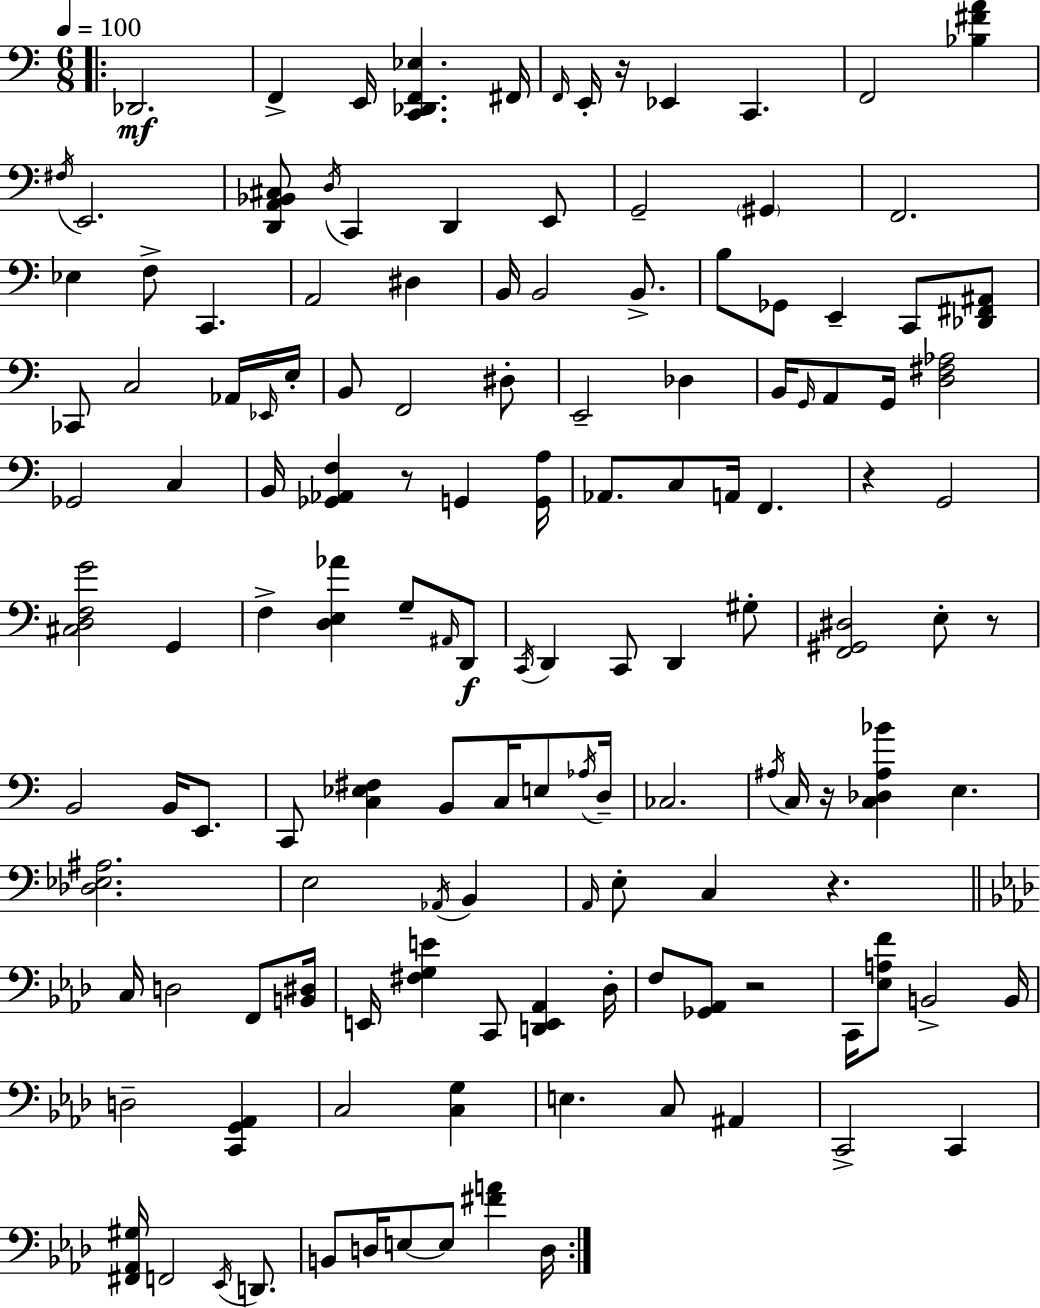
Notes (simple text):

Db2/h. F2/q E2/s [C2,Db2,F2,Eb3]/q. F#2/s {F2/s} E2/s R/s Eb2/q C2/q. F2/h [Bb3,F#4,A4]/q {F#3/s} E2/h. [D2,A2,Bb2,C#3]/e {D3/s} C2/q D2/q E2/e G2/h G#2/q F2/h. Eb3/q F3/e C2/q. A2/h D#3/q B2/s B2/h B2/e. B3/e Gb2/e E2/q C2/e [Db2,F#2,A#2]/e Cb2/e C3/h Ab2/s {Eb2/s} E3/s B2/e F2/h D#3/e E2/h Db3/q B2/s {G2/s} A2/e G2/s [D3,F#3,Ab3]/h Gb2/h C3/q B2/s [Gb2,Ab2,F3]/q R/e G2/q [G2,A3]/s Ab2/e. C3/e A2/s F2/q. R/q G2/h [C#3,D3,F3,G4]/h G2/q F3/q [D3,E3,Ab4]/q G3/e {A#2/s} D2/e {C2/s} D2/q C2/e D2/q G#3/e [F2,G#2,D#3]/h E3/e R/e B2/h B2/s E2/e. C2/e [C3,Eb3,F#3]/q B2/e C3/s E3/e {Ab3/s} D3/s Cb3/h. {A#3/s} C3/s R/s [C3,Db3,A#3,Bb4]/q E3/q. [Db3,Eb3,A#3]/h. E3/h {Ab2/s} B2/q {A2/s} E3/e C3/q R/q. C3/s D3/h F2/e [B2,D#3]/s E2/s [F#3,G3,E4]/q C2/e [D2,E2,Ab2]/q Db3/s F3/e [Gb2,Ab2]/e R/h C2/s [Eb3,A3,F4]/e B2/h B2/s D3/h [C2,G2,Ab2]/q C3/h [C3,G3]/q E3/q. C3/e A#2/q C2/h C2/q [F#2,Ab2,G#3]/s F2/h {Eb2/s} D2/e. B2/e D3/s E3/e E3/e [F#4,A4]/q D3/s